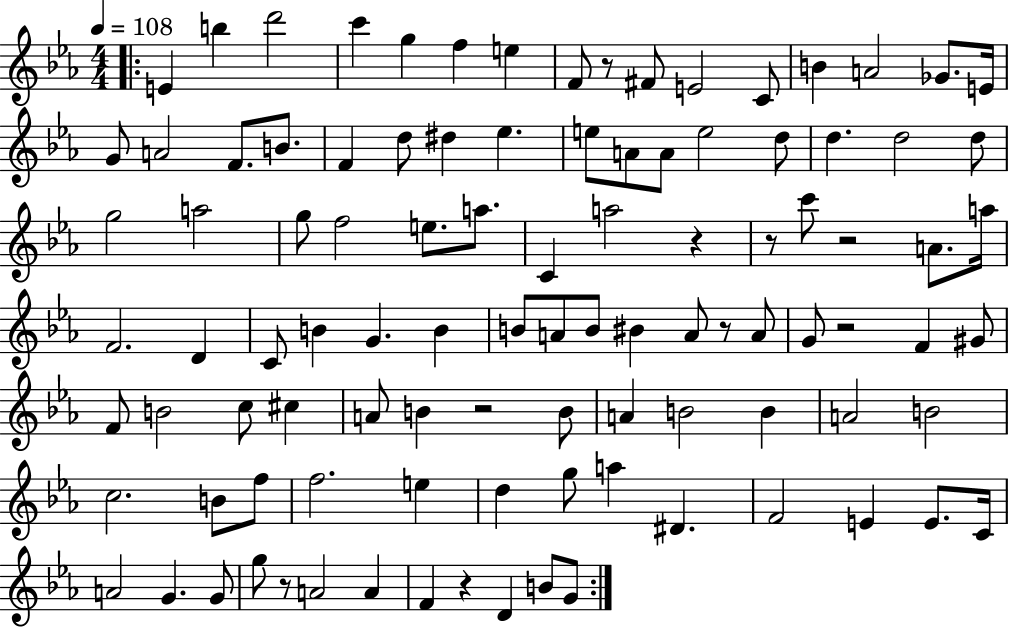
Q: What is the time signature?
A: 4/4